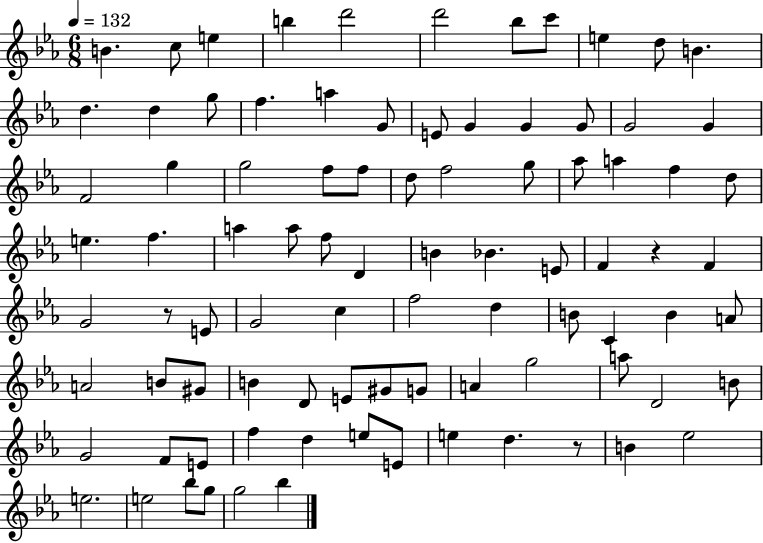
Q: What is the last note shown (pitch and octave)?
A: Bb5